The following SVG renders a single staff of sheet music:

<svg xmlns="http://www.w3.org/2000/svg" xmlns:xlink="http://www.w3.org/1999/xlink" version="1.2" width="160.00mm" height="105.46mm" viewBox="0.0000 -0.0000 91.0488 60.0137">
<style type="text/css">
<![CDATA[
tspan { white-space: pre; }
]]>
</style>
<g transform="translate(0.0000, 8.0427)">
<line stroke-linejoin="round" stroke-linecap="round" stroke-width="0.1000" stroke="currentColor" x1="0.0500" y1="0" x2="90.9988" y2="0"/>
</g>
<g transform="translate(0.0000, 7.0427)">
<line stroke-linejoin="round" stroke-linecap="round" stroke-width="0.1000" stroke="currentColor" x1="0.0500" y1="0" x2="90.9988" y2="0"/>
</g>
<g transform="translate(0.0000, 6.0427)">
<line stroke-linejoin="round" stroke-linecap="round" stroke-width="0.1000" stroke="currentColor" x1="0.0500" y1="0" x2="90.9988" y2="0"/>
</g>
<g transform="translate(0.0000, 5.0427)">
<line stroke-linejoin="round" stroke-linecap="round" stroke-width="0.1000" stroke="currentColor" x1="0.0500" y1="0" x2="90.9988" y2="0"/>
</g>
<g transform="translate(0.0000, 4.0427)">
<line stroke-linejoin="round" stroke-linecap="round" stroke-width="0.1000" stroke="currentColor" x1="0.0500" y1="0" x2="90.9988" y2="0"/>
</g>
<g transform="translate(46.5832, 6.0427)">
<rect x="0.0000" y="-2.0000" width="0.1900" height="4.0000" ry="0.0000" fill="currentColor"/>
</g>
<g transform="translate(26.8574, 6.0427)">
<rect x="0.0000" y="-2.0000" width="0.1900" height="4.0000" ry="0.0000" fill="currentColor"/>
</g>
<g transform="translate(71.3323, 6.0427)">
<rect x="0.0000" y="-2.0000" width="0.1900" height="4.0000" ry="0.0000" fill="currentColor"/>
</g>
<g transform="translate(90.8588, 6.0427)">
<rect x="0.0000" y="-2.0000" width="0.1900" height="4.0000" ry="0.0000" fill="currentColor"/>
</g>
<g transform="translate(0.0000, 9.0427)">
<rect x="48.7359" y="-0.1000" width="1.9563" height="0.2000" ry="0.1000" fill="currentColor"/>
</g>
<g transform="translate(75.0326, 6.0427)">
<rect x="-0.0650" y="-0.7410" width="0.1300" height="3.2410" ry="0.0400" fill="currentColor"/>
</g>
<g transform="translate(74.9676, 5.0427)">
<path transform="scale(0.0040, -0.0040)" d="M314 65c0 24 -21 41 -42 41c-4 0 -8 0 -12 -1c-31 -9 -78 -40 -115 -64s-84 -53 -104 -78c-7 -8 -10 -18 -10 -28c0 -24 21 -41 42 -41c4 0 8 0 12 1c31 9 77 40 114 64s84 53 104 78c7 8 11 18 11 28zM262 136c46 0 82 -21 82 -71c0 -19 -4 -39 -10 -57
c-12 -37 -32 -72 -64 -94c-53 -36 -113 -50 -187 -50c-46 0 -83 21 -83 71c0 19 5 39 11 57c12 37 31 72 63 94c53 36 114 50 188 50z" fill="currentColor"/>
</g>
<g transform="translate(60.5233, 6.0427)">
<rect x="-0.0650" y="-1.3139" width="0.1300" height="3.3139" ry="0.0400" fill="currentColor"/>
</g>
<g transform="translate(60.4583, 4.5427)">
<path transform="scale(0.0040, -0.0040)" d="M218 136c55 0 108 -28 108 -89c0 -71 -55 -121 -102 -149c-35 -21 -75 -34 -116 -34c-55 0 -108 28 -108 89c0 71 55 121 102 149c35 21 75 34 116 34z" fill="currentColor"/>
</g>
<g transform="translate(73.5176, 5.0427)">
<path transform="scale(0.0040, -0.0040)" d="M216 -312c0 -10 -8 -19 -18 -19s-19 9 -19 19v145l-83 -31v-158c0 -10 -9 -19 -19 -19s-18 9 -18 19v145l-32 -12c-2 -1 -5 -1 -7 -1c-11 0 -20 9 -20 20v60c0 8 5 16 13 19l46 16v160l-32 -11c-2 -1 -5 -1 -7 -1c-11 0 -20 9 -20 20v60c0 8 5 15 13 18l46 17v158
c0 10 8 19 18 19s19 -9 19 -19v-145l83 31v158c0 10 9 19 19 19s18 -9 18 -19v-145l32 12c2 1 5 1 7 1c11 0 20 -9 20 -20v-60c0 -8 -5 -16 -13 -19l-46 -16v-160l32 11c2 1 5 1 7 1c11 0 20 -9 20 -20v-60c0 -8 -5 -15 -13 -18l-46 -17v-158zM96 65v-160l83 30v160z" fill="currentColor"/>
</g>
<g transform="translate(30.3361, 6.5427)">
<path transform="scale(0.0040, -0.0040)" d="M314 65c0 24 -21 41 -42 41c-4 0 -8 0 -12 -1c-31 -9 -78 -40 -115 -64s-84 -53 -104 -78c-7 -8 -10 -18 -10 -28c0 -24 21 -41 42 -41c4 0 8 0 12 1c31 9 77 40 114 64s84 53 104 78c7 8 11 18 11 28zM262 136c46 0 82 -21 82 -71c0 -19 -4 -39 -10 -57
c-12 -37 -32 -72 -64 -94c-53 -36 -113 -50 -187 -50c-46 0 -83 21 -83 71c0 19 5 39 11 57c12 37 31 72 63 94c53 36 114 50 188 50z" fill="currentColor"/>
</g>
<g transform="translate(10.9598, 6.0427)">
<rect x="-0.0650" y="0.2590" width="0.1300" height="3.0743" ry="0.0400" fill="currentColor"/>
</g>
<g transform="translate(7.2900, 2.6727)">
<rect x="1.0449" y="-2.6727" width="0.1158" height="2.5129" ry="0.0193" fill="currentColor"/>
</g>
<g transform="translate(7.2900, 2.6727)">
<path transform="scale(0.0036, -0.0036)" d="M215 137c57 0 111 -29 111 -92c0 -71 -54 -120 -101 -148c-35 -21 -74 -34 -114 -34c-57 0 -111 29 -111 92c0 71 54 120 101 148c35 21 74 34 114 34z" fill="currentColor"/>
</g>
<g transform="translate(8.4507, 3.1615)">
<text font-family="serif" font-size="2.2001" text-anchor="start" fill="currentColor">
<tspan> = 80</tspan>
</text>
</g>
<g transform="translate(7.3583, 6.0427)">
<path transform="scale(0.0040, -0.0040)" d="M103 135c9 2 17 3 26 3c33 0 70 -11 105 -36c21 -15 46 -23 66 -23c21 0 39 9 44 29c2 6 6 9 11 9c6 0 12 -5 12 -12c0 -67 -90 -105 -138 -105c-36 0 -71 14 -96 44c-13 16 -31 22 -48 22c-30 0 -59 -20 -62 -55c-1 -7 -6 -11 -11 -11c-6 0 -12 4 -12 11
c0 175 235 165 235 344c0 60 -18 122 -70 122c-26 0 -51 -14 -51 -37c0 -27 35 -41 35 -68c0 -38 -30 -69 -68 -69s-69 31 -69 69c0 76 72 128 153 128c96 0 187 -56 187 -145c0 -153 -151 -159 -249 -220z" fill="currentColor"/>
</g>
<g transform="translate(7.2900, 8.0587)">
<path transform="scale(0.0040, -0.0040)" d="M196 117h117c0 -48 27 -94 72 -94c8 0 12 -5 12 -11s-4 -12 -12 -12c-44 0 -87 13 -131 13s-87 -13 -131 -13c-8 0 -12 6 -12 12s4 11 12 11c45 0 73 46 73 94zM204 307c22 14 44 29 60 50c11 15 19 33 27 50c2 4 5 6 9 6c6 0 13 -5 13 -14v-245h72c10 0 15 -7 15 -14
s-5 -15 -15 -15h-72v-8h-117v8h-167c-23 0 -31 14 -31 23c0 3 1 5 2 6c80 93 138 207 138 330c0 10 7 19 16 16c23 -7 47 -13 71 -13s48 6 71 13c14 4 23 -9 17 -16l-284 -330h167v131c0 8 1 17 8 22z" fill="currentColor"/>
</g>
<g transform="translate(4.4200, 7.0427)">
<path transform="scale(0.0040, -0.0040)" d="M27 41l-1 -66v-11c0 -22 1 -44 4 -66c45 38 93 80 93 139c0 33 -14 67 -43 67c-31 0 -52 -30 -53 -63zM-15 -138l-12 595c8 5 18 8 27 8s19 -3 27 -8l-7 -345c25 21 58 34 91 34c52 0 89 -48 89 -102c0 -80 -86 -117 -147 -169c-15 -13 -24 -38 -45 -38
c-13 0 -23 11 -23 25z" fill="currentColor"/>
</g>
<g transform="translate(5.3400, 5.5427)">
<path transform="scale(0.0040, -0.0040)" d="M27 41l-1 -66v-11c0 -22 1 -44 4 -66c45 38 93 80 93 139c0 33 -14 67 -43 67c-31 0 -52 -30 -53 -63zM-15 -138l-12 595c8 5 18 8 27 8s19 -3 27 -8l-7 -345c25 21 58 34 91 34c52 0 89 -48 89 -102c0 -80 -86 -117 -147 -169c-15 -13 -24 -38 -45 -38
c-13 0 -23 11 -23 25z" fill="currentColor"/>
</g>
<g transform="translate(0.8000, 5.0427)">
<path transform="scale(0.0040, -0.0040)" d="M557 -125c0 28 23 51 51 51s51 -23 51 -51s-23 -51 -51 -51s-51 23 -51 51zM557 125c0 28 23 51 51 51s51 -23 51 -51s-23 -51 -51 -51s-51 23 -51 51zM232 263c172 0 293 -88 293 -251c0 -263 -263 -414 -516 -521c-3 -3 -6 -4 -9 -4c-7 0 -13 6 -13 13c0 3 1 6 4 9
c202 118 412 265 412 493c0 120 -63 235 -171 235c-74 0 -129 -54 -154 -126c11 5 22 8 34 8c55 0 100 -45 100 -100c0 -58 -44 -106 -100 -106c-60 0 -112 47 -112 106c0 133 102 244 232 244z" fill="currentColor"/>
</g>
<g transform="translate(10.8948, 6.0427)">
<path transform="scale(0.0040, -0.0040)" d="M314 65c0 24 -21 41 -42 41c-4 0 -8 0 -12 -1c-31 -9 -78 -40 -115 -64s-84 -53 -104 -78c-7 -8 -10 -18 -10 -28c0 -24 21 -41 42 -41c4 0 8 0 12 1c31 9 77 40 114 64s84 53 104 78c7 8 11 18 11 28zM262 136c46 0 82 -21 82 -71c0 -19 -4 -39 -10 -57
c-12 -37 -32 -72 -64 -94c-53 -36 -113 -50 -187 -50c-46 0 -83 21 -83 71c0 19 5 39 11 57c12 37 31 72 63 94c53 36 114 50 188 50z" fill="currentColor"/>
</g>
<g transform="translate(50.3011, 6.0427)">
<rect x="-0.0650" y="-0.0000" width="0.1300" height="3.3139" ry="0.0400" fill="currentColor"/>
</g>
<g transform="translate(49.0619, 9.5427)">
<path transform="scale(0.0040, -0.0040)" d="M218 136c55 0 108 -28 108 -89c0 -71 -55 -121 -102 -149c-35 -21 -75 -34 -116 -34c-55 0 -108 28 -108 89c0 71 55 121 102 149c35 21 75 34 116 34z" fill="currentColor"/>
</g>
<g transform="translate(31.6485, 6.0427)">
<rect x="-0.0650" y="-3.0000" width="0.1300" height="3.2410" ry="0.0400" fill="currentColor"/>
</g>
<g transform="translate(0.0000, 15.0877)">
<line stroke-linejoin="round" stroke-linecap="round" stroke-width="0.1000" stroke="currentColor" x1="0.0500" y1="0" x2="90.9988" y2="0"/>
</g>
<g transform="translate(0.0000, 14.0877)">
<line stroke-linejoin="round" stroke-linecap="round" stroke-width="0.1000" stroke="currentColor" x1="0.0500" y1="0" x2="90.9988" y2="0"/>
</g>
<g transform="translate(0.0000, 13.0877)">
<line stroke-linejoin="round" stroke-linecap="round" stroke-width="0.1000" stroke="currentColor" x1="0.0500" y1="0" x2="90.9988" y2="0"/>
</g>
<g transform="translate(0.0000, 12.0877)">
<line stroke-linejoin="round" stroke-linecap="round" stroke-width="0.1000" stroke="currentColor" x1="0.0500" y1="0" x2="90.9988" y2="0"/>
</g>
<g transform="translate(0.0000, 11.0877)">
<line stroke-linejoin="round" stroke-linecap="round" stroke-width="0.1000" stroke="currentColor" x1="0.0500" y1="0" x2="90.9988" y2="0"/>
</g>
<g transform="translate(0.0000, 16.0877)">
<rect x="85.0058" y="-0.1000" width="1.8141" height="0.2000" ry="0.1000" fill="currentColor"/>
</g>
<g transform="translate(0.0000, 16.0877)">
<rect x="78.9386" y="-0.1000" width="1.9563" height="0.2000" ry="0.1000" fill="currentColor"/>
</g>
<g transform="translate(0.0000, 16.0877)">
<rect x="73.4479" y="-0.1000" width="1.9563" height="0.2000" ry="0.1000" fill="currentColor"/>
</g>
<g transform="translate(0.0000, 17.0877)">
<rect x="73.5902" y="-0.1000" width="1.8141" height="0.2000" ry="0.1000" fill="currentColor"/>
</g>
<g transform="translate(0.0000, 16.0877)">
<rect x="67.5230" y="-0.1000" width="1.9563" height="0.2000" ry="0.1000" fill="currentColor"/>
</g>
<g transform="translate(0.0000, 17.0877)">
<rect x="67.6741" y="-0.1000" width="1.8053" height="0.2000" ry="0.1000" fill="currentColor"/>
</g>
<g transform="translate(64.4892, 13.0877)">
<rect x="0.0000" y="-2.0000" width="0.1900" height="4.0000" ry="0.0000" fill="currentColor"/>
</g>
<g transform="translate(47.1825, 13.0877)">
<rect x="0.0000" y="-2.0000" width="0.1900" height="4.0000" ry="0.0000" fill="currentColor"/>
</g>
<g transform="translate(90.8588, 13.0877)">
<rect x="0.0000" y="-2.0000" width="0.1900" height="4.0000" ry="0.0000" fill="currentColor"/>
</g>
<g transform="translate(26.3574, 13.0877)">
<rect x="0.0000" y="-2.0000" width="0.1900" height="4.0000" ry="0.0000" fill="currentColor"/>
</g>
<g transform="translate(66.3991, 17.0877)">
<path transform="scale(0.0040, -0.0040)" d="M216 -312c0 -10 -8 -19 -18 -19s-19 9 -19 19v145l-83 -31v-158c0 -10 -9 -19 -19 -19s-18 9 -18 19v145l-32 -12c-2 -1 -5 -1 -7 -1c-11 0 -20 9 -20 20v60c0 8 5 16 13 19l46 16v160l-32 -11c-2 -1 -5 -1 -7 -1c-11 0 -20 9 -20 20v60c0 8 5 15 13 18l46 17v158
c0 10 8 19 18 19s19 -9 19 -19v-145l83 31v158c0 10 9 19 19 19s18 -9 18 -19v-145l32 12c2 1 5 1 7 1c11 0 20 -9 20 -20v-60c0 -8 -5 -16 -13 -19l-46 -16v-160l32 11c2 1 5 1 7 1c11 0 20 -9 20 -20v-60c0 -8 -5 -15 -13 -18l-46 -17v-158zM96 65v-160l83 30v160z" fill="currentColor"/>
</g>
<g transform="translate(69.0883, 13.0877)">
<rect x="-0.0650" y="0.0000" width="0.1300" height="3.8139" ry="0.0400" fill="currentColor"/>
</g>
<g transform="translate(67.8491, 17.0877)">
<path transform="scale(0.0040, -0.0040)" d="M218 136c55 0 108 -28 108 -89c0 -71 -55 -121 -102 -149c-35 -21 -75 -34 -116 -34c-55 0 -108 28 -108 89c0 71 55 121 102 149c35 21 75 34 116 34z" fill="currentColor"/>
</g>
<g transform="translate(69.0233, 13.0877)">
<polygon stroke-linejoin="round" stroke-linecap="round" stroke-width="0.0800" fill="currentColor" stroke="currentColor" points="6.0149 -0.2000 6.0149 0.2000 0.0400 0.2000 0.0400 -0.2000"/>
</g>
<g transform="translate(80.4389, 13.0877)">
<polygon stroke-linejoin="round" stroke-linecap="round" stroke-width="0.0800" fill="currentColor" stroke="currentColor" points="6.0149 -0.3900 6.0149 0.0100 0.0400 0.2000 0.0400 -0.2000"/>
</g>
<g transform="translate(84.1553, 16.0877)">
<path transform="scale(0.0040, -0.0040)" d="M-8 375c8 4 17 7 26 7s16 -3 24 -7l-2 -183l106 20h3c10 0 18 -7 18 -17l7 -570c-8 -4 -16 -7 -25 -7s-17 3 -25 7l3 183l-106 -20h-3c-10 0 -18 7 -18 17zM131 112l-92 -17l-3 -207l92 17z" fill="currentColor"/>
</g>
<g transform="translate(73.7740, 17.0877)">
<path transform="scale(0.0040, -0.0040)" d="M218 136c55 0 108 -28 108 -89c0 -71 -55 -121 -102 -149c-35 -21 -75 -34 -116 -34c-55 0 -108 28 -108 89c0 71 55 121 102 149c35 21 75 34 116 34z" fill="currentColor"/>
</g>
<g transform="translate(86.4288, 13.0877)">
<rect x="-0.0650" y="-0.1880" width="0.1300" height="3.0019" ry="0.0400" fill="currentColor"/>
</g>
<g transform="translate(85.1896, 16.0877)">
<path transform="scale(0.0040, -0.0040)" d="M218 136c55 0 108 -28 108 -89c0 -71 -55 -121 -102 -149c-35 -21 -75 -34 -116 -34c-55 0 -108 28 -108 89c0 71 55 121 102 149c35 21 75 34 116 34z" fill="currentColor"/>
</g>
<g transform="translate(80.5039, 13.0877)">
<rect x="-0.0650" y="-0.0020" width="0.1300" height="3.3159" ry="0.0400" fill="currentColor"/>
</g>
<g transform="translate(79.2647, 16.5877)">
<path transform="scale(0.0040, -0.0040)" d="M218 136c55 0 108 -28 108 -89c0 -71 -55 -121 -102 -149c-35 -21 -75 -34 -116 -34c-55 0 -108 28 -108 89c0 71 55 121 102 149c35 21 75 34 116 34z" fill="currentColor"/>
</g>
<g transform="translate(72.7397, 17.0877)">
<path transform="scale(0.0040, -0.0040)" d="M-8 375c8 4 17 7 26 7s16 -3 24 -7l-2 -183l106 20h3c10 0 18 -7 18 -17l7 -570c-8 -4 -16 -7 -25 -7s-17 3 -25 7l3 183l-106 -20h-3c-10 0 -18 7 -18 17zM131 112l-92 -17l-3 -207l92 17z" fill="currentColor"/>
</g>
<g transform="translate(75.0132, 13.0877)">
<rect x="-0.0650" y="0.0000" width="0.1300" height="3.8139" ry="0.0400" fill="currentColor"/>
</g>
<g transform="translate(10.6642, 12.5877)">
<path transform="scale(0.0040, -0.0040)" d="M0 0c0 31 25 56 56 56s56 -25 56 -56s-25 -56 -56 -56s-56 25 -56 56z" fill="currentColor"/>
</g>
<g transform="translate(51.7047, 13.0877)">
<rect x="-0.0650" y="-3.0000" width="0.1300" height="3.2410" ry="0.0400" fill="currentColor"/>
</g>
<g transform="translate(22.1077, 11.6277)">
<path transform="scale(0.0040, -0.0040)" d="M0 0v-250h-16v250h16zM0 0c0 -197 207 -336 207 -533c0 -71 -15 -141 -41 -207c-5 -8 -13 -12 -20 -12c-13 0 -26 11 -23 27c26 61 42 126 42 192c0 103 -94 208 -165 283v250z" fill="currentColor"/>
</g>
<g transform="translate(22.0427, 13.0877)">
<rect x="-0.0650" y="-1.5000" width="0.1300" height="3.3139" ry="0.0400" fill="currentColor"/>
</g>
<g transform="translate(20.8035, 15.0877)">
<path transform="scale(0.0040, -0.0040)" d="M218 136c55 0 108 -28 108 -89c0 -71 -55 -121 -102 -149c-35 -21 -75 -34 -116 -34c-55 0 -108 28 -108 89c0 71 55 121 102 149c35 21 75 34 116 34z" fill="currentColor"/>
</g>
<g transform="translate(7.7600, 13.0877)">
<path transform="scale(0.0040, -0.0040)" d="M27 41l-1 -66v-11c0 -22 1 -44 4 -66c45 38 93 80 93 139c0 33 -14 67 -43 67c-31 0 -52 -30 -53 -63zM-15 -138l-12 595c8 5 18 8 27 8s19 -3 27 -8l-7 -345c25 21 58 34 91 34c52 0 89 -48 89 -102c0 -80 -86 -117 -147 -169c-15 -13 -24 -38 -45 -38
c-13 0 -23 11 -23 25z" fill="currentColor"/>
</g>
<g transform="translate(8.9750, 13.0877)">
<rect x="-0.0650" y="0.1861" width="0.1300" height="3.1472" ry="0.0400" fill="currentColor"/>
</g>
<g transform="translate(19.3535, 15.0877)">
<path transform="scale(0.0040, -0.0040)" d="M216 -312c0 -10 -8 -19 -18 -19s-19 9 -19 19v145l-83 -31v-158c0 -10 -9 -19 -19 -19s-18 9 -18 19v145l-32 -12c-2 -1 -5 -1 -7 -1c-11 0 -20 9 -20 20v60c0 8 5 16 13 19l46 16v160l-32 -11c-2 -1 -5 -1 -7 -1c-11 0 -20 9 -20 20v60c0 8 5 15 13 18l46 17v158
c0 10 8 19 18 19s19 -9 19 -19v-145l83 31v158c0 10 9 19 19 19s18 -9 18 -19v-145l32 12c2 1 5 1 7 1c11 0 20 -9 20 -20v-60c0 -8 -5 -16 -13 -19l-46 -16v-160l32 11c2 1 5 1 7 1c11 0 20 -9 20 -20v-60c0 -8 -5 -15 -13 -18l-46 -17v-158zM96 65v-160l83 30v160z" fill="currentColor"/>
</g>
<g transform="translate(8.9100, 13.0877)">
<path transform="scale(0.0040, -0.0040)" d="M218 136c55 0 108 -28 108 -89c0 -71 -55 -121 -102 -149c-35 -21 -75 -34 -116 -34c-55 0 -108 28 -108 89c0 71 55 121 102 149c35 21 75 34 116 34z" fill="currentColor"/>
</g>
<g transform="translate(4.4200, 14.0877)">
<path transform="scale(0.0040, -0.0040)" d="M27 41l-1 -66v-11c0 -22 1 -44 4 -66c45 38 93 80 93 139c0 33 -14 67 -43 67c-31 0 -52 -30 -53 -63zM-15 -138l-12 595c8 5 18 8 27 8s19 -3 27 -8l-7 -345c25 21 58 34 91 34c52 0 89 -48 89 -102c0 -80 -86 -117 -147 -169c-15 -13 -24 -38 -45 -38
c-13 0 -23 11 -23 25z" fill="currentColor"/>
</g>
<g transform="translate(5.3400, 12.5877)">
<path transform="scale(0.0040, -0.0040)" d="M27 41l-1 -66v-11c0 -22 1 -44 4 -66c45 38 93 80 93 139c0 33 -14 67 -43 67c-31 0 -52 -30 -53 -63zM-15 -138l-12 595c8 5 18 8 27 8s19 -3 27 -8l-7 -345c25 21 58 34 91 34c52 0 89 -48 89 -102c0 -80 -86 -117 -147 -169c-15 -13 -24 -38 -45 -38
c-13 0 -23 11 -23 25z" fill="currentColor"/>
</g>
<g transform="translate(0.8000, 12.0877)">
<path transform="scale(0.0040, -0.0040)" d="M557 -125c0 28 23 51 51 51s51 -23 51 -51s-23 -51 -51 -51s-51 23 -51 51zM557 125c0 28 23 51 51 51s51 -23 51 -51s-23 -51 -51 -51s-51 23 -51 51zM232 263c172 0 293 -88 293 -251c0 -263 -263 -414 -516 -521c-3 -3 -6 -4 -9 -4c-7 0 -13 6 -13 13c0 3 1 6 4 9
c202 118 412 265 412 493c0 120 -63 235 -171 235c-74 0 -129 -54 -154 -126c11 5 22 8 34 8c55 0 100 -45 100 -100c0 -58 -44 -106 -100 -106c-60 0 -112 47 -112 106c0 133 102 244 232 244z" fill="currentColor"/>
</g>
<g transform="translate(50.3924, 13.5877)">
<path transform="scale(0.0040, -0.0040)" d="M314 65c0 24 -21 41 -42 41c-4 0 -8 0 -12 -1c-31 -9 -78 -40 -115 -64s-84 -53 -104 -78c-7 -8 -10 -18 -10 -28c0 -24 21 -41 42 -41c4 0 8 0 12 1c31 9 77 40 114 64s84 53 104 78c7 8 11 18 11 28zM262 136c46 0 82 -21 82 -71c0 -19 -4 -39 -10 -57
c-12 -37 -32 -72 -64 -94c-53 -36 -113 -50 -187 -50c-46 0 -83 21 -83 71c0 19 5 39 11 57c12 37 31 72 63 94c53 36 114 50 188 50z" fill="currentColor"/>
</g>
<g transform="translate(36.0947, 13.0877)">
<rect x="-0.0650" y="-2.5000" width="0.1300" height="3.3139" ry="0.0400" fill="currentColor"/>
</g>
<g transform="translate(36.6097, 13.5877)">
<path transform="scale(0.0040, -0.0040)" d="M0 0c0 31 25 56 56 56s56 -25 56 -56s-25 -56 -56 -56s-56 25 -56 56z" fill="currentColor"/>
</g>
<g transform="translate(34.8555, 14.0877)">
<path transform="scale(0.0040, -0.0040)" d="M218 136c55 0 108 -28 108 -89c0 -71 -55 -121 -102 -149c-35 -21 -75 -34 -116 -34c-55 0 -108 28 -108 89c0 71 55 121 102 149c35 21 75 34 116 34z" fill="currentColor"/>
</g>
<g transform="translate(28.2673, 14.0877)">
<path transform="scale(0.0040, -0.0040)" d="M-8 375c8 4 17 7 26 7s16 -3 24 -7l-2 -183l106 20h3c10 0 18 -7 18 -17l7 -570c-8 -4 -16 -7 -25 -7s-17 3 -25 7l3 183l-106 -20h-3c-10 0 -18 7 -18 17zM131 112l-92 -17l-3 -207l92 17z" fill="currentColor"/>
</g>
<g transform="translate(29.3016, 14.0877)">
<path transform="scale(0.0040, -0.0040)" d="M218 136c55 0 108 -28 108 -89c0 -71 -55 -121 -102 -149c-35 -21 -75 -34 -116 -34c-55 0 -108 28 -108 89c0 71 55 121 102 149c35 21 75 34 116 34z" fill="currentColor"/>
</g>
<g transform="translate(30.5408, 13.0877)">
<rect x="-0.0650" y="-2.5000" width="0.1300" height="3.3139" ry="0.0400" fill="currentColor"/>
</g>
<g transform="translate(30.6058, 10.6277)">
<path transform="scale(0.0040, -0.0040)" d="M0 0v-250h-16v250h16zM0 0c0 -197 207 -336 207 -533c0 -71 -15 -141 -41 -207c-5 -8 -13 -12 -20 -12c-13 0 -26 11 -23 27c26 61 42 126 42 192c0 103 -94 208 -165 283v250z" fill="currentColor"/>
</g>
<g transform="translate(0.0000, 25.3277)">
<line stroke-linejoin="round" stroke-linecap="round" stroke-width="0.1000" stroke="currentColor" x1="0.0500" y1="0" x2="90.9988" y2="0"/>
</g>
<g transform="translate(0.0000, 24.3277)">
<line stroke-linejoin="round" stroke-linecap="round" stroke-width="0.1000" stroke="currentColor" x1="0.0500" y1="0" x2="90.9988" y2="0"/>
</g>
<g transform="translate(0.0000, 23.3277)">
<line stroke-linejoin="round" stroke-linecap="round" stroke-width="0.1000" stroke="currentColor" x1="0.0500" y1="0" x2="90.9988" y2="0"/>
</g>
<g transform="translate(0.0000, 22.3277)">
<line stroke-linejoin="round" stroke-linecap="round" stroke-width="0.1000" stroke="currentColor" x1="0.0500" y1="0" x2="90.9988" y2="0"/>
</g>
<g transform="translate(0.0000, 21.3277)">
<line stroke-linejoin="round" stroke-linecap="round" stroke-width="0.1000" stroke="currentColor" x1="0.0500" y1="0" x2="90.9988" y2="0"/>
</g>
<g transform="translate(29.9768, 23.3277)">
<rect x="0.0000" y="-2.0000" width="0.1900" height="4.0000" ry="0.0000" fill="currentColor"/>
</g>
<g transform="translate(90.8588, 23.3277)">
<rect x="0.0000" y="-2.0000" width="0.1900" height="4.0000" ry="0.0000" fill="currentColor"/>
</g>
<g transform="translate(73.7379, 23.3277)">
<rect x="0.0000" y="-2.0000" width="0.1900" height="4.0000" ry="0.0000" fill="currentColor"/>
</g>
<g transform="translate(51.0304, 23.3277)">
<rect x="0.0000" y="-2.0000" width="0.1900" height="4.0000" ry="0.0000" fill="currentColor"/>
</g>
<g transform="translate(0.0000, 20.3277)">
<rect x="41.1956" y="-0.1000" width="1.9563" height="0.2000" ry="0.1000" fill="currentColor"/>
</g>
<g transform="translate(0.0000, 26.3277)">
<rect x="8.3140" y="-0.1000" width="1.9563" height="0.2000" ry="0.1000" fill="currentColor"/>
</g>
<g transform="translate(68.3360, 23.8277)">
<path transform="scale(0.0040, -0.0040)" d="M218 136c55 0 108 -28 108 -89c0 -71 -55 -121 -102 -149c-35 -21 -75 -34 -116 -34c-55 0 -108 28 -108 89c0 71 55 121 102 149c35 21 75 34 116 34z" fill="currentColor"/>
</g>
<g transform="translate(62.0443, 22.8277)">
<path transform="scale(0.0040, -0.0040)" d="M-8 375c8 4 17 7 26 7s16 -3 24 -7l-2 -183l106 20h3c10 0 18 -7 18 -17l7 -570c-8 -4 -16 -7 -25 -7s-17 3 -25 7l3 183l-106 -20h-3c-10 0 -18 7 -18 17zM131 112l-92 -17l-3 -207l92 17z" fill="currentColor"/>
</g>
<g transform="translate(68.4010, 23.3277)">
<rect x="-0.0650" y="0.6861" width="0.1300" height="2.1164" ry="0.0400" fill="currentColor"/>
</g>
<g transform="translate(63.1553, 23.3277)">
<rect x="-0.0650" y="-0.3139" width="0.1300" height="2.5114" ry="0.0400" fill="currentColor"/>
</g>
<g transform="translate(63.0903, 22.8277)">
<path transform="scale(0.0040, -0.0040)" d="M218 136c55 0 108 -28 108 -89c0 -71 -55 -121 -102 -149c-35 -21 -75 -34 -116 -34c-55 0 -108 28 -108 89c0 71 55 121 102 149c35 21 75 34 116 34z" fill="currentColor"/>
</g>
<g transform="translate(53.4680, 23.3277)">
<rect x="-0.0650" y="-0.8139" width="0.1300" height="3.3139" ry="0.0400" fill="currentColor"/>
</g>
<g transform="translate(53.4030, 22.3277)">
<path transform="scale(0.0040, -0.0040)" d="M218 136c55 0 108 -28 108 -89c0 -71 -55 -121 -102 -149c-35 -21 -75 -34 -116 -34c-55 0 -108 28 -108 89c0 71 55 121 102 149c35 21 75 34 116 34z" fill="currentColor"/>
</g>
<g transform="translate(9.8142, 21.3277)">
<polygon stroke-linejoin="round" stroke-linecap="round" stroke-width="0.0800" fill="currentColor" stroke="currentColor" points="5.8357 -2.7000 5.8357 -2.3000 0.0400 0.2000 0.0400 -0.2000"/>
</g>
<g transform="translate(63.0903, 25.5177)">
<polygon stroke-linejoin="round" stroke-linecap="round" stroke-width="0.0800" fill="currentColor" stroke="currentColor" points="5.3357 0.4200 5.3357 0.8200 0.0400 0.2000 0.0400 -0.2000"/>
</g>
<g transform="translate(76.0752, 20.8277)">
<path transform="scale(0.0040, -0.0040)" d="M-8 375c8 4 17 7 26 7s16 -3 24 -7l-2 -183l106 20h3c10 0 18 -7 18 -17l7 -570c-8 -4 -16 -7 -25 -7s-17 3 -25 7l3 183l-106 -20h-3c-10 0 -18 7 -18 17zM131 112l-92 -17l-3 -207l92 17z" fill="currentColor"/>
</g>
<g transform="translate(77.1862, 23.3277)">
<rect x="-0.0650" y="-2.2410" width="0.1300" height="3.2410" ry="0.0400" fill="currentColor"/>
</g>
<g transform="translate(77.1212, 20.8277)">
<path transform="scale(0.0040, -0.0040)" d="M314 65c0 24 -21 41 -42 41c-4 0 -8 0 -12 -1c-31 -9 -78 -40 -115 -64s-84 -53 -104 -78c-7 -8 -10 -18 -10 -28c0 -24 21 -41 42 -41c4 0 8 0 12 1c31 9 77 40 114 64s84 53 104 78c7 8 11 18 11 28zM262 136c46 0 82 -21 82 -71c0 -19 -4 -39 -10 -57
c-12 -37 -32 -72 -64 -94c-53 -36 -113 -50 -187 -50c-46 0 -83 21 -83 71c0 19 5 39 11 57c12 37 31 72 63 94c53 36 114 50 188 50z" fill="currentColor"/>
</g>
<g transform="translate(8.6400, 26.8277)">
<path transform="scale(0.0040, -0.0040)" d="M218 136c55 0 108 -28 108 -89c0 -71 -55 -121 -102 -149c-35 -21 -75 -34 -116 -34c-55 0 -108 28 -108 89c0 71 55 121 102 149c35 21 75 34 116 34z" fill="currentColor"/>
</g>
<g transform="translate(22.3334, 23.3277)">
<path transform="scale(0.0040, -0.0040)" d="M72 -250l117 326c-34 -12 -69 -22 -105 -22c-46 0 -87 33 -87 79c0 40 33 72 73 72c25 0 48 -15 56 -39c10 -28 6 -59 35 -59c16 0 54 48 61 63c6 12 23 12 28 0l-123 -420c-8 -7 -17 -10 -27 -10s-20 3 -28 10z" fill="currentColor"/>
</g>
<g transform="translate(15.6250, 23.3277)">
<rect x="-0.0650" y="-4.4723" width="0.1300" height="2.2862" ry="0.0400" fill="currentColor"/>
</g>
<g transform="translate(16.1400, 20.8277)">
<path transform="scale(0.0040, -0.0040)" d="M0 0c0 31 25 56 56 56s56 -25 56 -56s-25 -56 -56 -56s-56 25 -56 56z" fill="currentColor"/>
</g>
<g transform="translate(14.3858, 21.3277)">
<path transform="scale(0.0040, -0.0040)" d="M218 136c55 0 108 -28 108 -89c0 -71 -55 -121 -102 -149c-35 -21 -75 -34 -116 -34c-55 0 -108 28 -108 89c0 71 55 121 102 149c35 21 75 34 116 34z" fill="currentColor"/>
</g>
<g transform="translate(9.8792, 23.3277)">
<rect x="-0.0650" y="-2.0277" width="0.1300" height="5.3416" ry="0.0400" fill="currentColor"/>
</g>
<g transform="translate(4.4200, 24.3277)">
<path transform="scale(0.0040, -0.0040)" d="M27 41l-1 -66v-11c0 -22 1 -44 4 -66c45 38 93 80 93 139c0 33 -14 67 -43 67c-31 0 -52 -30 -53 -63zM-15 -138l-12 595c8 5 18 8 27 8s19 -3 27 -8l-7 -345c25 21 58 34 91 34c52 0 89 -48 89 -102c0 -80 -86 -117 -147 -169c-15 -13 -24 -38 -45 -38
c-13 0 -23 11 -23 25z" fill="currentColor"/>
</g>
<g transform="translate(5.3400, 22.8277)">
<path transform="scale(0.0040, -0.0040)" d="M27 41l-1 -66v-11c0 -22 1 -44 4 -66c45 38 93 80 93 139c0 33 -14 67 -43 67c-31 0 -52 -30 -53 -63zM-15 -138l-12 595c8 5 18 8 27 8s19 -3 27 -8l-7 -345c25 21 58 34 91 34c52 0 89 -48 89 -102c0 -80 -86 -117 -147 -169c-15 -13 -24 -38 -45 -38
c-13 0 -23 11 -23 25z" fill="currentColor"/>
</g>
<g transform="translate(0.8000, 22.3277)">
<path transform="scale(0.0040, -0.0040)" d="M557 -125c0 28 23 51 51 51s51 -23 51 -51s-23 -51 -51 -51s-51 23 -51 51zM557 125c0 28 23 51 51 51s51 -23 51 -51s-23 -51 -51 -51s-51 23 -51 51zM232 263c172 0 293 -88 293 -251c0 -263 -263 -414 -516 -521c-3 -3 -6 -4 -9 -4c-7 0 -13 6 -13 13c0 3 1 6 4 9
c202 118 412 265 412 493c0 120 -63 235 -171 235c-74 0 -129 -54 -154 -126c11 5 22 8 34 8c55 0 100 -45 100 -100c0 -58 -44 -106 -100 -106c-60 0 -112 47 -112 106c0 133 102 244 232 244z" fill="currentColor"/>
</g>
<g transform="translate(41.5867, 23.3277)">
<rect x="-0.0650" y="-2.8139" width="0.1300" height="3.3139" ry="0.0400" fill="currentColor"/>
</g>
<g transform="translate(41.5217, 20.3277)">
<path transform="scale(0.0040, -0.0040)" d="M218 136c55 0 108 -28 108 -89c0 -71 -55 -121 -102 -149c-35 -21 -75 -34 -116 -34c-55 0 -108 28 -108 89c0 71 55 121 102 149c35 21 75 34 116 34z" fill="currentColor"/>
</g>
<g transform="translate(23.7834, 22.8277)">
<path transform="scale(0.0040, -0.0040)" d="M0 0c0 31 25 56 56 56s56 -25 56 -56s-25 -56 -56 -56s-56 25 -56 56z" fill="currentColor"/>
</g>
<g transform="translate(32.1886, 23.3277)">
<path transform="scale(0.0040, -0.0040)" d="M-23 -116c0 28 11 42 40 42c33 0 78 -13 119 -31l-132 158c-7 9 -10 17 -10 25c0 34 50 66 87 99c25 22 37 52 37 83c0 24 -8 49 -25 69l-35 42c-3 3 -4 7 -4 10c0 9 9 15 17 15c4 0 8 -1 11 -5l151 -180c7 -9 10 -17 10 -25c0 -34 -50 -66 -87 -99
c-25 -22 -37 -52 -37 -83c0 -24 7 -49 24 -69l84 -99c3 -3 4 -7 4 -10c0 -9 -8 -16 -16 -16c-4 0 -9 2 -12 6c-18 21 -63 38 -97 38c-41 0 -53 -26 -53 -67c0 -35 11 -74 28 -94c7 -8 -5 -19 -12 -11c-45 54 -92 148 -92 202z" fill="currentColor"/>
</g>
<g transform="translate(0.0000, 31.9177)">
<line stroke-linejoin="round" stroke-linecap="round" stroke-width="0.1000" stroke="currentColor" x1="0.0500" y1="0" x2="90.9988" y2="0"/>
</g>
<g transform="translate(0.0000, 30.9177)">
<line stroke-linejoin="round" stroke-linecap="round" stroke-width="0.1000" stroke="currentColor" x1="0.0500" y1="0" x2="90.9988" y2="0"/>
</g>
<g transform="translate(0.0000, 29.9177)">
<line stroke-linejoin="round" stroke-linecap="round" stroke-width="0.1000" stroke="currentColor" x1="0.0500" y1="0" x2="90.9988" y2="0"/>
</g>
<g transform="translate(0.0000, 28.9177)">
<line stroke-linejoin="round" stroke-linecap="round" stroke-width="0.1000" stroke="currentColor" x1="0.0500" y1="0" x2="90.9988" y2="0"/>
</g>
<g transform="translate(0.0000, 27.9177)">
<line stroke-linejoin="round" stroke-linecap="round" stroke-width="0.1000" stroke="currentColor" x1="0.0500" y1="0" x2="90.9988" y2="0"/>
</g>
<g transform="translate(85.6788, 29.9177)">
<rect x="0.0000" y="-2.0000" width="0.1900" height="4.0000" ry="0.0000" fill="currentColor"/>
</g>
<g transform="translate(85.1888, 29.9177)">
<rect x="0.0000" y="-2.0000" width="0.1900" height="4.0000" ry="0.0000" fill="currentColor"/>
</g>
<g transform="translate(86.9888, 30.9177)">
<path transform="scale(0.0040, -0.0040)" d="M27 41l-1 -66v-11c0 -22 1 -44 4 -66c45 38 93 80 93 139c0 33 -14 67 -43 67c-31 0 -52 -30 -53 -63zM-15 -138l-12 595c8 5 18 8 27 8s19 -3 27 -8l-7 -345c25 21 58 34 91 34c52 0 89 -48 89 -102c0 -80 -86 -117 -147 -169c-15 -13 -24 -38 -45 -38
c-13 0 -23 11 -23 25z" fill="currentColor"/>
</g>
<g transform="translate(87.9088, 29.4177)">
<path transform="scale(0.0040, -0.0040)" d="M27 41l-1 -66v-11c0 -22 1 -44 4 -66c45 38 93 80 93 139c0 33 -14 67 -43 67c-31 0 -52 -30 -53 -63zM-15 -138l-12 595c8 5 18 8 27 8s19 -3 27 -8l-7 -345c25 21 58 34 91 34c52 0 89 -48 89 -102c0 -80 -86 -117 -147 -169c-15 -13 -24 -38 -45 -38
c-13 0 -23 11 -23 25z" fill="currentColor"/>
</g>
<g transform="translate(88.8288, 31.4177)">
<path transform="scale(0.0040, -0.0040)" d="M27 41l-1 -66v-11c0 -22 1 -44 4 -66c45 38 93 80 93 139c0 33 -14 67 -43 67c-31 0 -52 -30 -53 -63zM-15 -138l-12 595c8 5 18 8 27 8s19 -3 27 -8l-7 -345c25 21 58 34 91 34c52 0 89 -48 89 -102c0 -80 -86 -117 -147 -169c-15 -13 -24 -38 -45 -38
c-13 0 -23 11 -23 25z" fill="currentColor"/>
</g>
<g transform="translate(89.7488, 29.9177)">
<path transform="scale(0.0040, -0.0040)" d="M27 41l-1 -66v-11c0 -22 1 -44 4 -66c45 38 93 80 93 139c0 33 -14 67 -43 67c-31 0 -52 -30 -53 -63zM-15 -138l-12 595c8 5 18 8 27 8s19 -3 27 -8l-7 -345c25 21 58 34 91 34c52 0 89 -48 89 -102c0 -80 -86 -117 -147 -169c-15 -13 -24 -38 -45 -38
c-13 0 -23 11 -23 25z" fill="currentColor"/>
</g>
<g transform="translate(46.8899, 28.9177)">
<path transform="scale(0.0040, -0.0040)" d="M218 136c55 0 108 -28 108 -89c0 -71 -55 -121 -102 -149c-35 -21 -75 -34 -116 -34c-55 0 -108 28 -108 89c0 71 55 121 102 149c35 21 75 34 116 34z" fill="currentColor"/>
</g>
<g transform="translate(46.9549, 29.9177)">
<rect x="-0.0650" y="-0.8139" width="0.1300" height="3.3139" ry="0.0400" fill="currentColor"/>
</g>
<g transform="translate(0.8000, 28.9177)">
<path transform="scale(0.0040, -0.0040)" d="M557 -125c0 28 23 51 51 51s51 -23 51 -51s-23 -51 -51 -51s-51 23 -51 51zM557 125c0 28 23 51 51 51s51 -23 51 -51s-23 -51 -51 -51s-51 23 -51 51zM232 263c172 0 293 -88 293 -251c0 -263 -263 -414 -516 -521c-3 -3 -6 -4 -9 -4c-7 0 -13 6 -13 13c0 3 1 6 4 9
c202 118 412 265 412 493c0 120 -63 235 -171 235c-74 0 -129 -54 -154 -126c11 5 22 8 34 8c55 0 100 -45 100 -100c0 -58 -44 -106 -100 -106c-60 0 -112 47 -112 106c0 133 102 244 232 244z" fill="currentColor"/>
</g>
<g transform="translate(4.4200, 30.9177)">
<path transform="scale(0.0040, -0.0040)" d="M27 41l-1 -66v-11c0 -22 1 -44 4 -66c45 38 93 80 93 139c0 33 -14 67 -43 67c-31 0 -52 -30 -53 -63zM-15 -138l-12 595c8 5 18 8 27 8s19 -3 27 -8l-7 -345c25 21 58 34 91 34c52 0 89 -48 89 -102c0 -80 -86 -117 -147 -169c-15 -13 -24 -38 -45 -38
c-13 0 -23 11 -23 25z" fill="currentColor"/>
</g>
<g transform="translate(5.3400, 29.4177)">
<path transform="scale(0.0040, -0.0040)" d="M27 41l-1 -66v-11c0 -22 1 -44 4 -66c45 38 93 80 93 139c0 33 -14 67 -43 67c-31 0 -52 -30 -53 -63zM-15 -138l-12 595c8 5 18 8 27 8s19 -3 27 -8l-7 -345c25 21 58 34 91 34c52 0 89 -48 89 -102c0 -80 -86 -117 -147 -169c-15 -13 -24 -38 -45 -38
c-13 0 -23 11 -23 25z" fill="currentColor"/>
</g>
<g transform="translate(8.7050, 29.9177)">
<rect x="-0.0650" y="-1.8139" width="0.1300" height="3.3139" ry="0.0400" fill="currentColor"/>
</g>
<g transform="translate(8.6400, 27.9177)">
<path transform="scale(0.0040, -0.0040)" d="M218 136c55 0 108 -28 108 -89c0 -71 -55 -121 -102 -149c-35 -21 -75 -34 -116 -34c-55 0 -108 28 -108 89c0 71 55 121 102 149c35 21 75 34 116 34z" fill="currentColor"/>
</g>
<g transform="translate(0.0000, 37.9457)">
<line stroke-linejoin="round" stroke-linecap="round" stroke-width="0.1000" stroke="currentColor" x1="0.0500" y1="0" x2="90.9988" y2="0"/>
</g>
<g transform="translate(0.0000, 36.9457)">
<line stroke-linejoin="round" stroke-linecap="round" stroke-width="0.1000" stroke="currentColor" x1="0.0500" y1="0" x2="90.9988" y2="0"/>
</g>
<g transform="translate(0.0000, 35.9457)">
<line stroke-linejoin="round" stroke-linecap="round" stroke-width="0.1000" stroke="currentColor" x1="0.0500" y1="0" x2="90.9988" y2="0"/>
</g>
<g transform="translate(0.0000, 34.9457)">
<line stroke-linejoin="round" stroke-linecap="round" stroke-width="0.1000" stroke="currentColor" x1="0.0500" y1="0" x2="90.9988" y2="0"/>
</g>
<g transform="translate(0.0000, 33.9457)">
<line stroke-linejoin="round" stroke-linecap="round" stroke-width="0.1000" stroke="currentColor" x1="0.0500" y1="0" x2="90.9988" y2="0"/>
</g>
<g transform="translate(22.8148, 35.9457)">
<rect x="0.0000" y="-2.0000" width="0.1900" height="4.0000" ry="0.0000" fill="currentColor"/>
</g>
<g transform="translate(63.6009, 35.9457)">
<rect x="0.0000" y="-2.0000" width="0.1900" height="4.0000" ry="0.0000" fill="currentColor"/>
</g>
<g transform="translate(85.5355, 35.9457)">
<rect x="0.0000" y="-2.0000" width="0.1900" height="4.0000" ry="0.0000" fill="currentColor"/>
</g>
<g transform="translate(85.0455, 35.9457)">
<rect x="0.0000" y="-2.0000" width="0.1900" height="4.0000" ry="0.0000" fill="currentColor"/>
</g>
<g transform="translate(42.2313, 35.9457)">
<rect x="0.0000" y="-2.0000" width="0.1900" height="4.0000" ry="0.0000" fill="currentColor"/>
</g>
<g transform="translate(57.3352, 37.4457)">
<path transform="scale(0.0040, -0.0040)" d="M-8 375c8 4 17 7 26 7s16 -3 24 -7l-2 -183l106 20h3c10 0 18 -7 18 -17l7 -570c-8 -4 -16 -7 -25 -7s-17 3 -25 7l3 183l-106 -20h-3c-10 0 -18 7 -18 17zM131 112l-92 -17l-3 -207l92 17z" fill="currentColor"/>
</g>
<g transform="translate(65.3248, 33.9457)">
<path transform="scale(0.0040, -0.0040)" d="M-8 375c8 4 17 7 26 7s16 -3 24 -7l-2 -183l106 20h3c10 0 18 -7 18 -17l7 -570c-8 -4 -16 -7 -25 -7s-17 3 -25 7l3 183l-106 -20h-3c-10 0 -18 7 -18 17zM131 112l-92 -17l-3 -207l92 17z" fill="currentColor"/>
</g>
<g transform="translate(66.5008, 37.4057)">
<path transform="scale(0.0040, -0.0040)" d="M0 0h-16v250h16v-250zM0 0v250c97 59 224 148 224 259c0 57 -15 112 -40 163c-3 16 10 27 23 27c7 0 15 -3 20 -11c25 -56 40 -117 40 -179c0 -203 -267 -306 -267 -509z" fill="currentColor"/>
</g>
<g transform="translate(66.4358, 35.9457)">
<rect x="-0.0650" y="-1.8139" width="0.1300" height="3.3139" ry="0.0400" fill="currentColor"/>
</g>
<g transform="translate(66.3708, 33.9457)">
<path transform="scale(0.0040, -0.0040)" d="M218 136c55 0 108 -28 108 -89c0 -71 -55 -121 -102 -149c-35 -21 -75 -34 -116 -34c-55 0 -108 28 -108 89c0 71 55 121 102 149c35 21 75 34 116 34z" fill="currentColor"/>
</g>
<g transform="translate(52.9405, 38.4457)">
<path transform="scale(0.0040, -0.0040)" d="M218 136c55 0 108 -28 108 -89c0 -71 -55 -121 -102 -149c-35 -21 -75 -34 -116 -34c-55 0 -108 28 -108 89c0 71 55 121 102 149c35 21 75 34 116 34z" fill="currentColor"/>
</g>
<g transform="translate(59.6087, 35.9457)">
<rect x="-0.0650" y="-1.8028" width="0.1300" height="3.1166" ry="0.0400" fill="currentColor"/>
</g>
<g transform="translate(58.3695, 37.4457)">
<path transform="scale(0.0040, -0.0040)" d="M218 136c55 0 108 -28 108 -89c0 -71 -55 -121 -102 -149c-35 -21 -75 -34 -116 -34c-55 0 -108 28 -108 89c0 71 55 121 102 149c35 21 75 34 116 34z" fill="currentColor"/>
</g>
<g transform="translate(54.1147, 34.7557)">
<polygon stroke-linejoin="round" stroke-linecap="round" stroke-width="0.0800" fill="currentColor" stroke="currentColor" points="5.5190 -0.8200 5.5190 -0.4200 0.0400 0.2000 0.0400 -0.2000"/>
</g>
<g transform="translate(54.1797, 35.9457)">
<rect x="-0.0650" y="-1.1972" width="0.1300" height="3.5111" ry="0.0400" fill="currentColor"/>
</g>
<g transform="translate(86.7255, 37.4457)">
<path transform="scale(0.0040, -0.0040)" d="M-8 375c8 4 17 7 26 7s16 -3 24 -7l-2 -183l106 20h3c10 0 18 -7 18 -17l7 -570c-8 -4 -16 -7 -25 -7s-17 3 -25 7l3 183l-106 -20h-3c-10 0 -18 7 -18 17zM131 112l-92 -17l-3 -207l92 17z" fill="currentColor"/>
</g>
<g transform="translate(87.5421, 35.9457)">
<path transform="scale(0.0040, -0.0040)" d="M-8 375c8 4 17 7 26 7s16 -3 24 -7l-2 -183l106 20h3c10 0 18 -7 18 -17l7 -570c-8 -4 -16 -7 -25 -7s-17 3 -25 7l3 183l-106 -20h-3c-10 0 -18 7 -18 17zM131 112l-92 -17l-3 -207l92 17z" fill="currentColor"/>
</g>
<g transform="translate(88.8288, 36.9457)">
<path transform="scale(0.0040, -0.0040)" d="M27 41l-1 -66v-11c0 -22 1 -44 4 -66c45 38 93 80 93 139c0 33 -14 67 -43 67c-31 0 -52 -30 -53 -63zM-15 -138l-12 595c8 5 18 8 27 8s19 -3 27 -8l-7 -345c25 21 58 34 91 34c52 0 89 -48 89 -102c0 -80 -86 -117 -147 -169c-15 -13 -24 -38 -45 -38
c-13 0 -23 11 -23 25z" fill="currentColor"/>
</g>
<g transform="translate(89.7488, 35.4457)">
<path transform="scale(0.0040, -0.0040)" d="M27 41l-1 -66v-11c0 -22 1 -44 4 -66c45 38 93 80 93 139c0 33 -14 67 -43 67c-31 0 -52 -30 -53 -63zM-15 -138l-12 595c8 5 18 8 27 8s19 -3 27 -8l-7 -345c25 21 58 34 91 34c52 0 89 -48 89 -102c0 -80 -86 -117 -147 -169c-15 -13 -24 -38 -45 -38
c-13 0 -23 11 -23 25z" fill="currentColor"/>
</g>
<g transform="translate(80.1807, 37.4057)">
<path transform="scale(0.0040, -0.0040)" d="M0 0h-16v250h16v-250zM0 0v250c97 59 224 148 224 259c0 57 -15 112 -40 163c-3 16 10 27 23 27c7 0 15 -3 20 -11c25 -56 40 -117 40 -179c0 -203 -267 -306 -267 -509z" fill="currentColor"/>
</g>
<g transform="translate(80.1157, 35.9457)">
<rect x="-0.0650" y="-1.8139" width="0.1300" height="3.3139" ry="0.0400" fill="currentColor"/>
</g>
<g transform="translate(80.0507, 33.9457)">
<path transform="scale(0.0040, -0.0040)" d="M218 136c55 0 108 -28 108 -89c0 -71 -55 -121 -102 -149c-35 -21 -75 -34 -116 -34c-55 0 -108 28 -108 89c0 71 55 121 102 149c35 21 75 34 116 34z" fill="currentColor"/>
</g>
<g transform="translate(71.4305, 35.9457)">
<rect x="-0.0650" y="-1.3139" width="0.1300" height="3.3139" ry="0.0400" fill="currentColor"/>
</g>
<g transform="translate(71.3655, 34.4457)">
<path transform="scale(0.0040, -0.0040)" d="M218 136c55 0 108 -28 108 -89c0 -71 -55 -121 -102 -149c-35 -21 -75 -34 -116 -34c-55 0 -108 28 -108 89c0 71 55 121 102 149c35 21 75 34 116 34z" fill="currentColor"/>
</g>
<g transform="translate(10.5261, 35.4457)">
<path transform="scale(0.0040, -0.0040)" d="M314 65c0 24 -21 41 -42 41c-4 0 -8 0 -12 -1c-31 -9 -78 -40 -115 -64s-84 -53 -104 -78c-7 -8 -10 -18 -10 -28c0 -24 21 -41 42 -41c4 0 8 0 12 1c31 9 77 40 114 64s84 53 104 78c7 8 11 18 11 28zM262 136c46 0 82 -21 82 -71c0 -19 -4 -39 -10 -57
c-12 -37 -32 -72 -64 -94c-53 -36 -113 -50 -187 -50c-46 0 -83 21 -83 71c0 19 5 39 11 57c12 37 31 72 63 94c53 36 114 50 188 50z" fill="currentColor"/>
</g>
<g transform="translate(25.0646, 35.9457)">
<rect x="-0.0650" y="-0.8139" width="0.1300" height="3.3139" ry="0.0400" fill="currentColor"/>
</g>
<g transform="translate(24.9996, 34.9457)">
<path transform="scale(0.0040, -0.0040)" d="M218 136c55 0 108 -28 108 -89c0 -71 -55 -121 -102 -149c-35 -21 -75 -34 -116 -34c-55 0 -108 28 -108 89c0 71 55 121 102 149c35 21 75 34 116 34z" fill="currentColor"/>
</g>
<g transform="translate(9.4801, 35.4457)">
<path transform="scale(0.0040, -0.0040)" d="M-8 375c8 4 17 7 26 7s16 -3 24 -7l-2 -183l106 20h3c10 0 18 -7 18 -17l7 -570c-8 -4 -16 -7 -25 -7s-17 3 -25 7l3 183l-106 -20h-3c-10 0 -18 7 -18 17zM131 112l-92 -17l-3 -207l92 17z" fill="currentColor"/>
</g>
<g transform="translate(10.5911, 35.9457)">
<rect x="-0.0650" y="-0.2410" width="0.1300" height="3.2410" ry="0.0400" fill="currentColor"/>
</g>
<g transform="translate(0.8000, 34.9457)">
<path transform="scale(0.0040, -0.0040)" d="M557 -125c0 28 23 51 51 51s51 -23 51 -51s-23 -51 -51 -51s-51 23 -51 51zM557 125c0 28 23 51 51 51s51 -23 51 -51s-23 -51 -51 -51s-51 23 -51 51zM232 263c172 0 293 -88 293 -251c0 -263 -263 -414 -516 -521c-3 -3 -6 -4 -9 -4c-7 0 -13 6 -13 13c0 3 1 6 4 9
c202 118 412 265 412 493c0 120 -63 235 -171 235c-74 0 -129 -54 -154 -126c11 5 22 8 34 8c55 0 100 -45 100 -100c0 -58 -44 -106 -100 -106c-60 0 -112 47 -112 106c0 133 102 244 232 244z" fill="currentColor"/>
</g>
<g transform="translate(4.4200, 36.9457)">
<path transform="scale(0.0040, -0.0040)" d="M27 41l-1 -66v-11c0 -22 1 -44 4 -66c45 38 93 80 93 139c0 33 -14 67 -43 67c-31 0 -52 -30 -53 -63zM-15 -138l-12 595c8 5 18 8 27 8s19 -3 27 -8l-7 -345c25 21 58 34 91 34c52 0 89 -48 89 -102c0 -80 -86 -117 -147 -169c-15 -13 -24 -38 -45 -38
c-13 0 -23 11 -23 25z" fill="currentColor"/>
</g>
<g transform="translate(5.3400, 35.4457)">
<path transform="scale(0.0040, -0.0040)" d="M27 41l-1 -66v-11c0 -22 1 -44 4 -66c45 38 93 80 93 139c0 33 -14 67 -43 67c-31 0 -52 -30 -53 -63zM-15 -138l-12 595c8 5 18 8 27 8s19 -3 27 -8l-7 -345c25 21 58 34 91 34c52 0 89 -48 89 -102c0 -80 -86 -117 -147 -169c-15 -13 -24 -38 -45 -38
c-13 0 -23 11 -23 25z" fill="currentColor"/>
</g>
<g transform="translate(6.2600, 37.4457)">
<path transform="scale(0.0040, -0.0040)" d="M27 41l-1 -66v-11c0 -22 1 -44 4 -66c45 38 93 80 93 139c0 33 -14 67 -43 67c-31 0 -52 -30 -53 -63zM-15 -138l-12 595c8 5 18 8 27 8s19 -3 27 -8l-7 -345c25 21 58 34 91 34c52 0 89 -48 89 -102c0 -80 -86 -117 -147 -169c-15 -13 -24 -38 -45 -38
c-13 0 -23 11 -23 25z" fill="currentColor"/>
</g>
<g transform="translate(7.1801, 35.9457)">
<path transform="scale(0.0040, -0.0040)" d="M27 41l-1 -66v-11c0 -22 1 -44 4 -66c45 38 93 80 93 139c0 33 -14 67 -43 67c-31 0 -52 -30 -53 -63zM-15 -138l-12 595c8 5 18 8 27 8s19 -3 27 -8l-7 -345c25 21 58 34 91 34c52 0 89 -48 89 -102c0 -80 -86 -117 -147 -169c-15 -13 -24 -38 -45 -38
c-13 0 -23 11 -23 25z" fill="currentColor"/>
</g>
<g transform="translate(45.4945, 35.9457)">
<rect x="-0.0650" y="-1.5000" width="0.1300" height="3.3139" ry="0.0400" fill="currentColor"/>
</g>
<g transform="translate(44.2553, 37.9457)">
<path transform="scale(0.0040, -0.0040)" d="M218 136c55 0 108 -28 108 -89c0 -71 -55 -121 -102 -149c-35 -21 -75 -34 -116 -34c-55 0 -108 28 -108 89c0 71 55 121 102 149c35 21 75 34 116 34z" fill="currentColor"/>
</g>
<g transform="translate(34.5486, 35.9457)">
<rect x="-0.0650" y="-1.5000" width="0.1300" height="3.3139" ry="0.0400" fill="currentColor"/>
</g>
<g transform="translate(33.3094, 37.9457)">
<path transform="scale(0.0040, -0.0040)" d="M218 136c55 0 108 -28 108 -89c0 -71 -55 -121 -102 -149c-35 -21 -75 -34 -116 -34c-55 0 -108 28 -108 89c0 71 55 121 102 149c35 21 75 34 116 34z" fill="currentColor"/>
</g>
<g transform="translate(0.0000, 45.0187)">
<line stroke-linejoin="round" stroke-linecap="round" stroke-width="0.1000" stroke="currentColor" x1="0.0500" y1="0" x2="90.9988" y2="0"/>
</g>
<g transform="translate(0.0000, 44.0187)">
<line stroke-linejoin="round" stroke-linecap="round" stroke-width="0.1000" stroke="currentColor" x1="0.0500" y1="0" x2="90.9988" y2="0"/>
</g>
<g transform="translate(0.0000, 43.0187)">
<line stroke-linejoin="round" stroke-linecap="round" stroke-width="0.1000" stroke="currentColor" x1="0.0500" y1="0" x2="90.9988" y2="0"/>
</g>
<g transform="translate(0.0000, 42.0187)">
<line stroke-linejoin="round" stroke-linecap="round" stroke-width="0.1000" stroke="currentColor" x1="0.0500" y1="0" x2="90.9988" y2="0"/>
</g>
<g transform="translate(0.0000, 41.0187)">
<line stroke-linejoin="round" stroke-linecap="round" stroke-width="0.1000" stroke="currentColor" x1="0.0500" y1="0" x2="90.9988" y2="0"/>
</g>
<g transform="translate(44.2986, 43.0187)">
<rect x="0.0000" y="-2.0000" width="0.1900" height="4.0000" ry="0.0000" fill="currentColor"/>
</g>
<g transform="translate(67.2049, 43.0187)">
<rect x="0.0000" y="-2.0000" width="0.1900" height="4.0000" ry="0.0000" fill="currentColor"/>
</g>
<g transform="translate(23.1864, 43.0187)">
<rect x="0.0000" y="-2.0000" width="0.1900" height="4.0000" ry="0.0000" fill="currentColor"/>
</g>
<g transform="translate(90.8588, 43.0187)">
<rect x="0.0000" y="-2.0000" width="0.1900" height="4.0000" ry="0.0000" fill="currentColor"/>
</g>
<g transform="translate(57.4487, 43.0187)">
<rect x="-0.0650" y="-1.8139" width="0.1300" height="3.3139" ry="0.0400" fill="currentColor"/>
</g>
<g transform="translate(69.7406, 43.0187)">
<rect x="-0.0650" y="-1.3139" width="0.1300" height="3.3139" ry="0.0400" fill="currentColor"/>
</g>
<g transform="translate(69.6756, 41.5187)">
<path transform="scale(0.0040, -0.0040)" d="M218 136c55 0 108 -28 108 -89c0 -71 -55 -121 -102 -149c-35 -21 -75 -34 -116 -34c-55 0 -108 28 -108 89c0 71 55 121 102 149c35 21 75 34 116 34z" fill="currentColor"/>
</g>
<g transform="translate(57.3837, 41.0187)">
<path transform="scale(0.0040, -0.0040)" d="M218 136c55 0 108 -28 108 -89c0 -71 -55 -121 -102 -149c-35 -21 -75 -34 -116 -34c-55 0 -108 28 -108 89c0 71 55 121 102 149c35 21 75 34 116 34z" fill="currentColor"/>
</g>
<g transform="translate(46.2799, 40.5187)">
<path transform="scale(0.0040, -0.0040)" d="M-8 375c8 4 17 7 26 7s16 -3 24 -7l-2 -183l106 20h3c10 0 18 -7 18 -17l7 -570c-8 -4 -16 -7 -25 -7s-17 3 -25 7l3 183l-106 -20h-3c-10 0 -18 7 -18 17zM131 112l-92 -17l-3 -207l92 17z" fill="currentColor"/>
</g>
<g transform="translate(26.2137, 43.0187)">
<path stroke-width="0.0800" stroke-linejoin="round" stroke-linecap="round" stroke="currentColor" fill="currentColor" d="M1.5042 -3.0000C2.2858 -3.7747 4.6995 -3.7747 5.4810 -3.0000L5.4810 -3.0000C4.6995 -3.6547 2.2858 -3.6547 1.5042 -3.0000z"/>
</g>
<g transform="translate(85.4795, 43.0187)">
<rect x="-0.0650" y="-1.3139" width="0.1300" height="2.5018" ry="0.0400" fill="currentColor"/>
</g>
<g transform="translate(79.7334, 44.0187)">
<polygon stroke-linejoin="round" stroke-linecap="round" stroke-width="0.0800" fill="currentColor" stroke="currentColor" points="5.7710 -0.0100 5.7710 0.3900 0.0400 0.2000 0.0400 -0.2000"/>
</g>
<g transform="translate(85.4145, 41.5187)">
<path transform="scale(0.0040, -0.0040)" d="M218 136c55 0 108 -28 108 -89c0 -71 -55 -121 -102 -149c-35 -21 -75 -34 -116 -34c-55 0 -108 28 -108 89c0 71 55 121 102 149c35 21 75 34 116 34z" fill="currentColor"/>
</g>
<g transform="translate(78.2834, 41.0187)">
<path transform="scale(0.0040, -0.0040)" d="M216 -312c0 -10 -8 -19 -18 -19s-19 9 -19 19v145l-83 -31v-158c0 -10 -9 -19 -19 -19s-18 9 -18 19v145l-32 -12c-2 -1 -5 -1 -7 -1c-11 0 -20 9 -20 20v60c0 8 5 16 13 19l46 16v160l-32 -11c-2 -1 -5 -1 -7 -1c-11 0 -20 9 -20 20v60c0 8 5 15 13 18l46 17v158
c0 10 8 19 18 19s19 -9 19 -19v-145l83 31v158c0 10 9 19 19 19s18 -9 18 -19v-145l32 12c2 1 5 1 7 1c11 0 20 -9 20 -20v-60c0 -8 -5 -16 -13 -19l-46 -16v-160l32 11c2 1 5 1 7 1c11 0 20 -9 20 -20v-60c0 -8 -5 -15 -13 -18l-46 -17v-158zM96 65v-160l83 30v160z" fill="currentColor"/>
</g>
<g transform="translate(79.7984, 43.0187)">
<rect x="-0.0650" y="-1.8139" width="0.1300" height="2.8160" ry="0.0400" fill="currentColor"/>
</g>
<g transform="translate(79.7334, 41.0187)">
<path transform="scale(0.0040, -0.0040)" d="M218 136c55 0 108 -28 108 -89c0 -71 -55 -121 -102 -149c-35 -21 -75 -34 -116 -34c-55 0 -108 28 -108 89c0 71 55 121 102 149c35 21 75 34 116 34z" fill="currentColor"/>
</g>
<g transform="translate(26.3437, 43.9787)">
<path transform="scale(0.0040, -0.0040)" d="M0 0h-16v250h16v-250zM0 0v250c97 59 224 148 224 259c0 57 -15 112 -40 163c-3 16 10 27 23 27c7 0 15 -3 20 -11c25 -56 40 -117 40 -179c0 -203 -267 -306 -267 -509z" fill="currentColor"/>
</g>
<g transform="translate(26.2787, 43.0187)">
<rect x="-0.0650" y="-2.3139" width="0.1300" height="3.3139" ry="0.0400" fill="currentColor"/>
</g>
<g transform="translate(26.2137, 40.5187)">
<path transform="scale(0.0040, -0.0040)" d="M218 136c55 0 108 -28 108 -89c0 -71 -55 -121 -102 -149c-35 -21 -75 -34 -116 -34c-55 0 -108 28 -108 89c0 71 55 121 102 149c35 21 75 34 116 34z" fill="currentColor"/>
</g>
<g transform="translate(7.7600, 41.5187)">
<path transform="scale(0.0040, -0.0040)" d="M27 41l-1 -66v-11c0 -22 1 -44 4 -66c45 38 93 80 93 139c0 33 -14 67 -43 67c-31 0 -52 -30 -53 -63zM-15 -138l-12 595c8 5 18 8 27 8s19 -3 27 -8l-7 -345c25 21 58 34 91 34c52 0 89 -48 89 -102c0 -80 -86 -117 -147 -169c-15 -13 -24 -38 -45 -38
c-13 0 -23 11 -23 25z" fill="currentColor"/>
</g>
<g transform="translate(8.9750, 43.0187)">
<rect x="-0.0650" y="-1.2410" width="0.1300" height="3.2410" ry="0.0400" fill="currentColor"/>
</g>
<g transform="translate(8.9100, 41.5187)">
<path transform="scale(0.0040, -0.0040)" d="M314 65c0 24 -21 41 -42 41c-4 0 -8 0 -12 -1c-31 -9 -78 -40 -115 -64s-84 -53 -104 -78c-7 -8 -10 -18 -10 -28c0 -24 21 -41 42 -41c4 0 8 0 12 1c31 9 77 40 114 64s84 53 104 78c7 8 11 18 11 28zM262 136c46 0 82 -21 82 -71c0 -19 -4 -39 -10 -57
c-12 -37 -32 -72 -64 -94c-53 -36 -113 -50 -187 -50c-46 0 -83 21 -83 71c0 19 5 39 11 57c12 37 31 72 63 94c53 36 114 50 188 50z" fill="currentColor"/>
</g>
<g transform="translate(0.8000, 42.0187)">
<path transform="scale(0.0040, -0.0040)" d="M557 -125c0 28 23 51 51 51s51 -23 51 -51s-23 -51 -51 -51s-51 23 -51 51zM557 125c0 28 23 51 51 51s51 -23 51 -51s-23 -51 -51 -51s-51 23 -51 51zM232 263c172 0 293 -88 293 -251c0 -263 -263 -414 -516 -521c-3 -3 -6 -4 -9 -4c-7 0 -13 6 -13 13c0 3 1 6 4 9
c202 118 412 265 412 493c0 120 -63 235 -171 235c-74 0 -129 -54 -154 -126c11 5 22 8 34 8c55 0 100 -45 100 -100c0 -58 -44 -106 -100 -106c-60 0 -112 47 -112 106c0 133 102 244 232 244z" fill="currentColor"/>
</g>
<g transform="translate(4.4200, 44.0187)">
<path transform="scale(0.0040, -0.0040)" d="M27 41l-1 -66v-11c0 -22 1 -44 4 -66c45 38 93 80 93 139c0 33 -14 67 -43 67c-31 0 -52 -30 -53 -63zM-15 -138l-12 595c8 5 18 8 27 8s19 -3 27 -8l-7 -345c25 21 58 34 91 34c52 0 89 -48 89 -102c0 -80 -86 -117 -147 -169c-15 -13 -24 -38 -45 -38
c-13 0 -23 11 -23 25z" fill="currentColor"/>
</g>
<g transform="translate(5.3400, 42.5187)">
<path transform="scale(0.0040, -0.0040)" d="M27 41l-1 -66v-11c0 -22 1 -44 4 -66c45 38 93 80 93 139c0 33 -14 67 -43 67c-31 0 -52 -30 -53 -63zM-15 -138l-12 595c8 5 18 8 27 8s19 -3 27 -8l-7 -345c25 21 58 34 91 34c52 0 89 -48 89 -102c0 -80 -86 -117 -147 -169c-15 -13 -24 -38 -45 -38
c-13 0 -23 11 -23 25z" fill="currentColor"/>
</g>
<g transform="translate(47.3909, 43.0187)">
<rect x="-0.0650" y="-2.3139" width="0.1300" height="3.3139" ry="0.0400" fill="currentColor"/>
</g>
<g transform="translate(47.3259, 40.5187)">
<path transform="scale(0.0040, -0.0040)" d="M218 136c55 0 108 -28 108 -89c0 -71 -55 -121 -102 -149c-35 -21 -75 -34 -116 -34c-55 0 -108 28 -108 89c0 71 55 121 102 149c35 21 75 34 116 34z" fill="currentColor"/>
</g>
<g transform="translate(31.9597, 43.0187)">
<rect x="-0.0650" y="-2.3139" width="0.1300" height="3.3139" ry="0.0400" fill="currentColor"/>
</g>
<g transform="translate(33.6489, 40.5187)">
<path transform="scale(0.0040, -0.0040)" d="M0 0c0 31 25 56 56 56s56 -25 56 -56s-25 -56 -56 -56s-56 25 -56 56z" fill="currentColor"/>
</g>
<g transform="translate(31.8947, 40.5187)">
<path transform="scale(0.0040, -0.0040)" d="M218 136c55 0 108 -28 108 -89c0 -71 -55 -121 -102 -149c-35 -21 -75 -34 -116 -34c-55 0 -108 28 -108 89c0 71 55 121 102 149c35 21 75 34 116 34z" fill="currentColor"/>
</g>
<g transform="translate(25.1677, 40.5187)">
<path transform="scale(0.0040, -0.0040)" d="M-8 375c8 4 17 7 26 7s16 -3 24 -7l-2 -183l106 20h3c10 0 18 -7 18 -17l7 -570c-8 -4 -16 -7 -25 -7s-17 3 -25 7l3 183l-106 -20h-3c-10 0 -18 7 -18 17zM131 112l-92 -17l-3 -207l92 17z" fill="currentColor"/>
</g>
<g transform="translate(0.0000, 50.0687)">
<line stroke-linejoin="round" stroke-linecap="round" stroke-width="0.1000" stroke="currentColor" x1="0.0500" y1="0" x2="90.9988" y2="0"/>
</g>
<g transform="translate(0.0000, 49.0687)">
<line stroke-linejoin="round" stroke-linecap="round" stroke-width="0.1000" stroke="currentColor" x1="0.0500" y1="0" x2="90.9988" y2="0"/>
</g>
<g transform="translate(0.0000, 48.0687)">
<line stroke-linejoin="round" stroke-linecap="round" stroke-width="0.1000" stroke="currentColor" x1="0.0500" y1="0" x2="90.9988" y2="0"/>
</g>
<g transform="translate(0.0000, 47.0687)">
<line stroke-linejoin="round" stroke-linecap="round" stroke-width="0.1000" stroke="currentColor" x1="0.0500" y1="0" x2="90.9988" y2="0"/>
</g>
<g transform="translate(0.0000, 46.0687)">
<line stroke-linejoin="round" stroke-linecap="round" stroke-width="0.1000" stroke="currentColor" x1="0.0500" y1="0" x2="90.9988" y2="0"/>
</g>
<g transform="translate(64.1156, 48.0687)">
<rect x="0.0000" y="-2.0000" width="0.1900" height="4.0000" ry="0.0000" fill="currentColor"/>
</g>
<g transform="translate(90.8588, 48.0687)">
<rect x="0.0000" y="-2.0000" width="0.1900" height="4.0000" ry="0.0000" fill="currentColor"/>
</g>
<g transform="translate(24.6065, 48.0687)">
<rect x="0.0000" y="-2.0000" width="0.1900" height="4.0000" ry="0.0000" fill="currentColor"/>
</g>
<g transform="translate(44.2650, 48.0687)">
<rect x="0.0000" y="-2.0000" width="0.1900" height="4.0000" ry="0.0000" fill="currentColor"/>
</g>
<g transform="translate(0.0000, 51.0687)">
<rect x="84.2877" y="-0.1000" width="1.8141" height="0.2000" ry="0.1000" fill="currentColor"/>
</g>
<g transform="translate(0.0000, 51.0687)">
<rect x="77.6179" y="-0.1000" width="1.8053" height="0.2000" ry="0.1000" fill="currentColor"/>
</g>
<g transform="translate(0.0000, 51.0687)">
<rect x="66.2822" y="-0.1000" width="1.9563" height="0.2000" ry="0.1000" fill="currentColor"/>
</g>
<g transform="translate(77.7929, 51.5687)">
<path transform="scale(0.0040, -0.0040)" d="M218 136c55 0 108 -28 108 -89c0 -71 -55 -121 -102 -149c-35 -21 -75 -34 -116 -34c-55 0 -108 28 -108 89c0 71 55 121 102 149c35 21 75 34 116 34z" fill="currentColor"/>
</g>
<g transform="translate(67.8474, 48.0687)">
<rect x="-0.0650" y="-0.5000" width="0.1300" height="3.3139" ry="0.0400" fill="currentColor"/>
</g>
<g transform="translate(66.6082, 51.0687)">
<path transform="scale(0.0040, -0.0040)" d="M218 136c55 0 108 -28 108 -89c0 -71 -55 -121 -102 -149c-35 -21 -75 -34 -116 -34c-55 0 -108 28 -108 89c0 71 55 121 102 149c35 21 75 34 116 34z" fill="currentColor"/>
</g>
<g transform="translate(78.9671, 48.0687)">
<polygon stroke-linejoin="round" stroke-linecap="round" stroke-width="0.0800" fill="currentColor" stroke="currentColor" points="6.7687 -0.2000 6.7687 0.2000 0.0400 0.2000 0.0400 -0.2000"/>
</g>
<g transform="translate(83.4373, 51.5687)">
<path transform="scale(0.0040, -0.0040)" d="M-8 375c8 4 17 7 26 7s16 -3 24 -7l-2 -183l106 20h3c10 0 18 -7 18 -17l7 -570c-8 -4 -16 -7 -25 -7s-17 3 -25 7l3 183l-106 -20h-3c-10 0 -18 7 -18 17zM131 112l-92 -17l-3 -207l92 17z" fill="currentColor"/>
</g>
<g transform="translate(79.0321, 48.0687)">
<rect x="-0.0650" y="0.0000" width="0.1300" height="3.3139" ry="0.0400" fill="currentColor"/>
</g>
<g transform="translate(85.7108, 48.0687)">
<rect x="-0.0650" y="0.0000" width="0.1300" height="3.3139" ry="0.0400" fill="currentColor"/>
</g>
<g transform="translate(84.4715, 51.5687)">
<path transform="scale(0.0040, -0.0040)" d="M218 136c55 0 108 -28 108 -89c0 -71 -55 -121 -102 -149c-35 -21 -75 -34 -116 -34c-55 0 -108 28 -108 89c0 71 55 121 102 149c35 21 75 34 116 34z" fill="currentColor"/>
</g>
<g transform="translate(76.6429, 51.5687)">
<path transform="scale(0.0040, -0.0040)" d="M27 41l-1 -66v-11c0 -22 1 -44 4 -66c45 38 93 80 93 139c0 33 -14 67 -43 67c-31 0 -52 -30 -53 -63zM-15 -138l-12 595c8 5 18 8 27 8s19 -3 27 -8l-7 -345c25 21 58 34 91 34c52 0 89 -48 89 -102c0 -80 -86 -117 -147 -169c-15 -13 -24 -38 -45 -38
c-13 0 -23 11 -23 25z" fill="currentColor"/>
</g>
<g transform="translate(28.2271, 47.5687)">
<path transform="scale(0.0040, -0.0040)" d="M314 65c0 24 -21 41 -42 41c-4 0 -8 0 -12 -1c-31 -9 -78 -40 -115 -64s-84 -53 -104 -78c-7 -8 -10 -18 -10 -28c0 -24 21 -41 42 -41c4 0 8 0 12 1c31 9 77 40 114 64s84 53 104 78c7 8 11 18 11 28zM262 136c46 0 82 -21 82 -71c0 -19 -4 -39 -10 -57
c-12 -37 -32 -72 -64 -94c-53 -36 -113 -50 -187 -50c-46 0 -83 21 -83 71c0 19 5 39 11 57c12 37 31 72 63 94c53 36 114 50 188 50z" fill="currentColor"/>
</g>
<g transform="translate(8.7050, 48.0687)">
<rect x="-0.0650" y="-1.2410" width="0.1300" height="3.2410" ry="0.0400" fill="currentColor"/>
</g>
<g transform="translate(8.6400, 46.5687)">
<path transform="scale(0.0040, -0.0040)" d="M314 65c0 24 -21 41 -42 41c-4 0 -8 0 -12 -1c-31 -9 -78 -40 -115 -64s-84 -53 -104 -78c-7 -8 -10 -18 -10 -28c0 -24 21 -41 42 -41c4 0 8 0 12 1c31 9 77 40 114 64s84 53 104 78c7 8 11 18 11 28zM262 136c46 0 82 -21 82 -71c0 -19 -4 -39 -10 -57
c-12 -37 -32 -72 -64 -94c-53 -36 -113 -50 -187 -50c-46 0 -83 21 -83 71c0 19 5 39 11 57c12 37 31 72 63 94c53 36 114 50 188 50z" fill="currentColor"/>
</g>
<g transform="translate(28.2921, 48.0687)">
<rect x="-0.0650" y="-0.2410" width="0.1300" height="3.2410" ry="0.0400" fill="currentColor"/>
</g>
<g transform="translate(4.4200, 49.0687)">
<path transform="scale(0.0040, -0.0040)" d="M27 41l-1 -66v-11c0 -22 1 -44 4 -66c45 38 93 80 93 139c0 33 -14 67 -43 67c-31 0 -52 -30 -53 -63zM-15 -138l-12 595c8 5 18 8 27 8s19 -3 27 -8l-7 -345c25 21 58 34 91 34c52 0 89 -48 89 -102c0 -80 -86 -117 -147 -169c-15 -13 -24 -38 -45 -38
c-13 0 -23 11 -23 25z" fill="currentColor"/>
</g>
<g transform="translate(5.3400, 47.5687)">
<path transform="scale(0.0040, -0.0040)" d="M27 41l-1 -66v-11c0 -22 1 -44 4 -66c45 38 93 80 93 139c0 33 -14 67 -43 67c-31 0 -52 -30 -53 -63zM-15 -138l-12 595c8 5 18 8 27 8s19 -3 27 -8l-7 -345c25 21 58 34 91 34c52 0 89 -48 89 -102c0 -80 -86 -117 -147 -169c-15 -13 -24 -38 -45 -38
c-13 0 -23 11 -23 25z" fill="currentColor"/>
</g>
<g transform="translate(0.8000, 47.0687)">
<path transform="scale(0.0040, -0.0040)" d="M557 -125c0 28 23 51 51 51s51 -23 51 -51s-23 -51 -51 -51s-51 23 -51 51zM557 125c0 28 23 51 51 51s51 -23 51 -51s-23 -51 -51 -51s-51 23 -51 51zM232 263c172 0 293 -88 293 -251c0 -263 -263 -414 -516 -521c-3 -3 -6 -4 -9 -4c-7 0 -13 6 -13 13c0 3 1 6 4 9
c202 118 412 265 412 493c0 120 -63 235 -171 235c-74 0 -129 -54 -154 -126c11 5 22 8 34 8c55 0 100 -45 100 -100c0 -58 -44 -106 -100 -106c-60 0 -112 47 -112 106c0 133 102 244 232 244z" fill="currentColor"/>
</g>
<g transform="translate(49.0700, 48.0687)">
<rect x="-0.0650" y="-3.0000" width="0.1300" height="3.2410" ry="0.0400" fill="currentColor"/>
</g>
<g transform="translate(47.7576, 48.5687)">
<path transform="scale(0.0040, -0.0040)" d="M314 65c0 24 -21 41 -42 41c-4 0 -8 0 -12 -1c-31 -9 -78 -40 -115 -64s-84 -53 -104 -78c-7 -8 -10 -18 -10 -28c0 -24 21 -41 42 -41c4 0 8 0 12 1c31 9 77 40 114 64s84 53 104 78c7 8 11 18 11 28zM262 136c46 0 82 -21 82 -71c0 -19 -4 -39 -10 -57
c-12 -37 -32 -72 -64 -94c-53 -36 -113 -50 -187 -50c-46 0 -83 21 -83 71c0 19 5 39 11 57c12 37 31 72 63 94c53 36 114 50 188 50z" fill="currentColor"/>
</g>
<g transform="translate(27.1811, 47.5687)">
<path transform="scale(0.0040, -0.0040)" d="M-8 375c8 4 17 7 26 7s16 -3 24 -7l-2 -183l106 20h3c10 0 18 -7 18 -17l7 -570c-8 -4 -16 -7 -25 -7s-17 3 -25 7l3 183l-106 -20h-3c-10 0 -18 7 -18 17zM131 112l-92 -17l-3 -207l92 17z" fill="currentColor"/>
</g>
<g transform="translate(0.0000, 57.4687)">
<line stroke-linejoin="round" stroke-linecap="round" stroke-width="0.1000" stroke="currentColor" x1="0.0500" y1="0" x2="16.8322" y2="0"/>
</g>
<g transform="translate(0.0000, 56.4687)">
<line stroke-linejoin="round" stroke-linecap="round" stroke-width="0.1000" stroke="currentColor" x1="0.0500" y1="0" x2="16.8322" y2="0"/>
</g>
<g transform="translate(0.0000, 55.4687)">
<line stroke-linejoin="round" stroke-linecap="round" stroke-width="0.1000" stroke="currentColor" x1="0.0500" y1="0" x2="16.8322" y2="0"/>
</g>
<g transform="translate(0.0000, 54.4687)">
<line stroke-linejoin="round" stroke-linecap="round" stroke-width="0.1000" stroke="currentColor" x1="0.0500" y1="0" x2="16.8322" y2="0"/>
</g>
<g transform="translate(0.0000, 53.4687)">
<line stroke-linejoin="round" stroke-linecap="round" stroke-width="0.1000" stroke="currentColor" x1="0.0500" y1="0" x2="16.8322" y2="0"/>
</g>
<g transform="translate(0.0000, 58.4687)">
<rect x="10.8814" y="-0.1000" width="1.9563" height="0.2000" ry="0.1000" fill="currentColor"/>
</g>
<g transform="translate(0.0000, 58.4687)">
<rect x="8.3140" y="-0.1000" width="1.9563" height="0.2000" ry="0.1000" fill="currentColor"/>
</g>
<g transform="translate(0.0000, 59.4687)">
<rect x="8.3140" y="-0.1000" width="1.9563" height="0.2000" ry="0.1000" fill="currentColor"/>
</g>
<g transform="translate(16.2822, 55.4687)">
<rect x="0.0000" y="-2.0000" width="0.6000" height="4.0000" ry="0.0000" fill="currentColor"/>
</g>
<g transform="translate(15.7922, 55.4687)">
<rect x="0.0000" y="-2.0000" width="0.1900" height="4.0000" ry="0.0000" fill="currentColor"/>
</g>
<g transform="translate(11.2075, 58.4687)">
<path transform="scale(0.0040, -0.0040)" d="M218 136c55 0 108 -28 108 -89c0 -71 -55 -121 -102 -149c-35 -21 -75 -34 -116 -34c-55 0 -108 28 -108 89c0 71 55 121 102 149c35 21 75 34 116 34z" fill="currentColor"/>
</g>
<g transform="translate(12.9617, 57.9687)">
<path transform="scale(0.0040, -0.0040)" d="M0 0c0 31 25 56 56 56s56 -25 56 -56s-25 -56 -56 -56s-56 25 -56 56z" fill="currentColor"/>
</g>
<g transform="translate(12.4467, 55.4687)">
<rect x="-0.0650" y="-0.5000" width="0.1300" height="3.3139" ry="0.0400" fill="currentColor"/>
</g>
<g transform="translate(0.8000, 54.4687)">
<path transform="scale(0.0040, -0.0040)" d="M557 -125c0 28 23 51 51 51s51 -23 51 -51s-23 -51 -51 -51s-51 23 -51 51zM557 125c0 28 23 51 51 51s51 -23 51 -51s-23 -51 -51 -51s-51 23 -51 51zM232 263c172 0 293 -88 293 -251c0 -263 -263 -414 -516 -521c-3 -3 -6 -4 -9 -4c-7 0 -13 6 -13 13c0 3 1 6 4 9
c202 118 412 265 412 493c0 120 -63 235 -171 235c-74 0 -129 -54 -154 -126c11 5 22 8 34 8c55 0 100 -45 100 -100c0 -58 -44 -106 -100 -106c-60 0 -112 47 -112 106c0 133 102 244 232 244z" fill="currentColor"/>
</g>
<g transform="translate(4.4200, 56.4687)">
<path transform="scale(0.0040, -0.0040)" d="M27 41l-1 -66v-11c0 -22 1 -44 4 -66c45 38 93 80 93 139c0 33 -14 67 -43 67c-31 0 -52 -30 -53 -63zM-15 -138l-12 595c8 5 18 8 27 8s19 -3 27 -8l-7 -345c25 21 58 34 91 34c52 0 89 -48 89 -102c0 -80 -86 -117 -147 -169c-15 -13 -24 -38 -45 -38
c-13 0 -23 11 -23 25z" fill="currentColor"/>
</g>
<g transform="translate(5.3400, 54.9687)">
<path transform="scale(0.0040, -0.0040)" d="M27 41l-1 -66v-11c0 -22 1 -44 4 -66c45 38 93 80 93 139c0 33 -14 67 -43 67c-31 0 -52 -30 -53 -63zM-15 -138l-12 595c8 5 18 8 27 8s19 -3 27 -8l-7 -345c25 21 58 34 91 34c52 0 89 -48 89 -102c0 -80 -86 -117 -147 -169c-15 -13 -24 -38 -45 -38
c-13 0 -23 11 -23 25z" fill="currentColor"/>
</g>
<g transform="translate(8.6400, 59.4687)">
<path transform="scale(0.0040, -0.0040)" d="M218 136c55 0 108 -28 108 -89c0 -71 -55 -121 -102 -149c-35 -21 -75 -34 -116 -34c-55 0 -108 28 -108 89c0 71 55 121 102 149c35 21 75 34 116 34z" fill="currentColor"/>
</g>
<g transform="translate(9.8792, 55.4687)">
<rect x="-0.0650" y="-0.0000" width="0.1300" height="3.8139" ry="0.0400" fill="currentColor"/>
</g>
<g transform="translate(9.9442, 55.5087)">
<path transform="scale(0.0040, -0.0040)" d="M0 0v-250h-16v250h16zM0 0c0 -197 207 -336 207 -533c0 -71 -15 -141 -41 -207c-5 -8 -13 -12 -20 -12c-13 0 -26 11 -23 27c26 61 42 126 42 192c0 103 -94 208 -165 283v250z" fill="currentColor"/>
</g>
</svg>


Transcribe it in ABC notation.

X:1
T:
M:2/4
L:1/8
Q:1/4=80
K:Bb clef=bass
D,4 | C,4 | D,,2 G,2 | ^F,4 |
_D,3 ^G,, | =B,, =B,,3 | C,4 | ^C,, =C,, D,, =E,, |
D,, A,3/2 z3/2 | z2 C2 | F,2 =E, C, | =B,4 |
A,2 F,2 ||
K:Ab clef=bass
=E,4 | F,2 G,,2 | G,,2 F,, =A,, | =A, G,2 =A, ||
K:Bb clef=bass
_G,4 | =B,- =B,3 | =B,2 A,2 | G,2 ^A, G, |
G,4 | =E,4 | C,4 | E,,2 _D,, =D,, |
C,, E,,3 |]